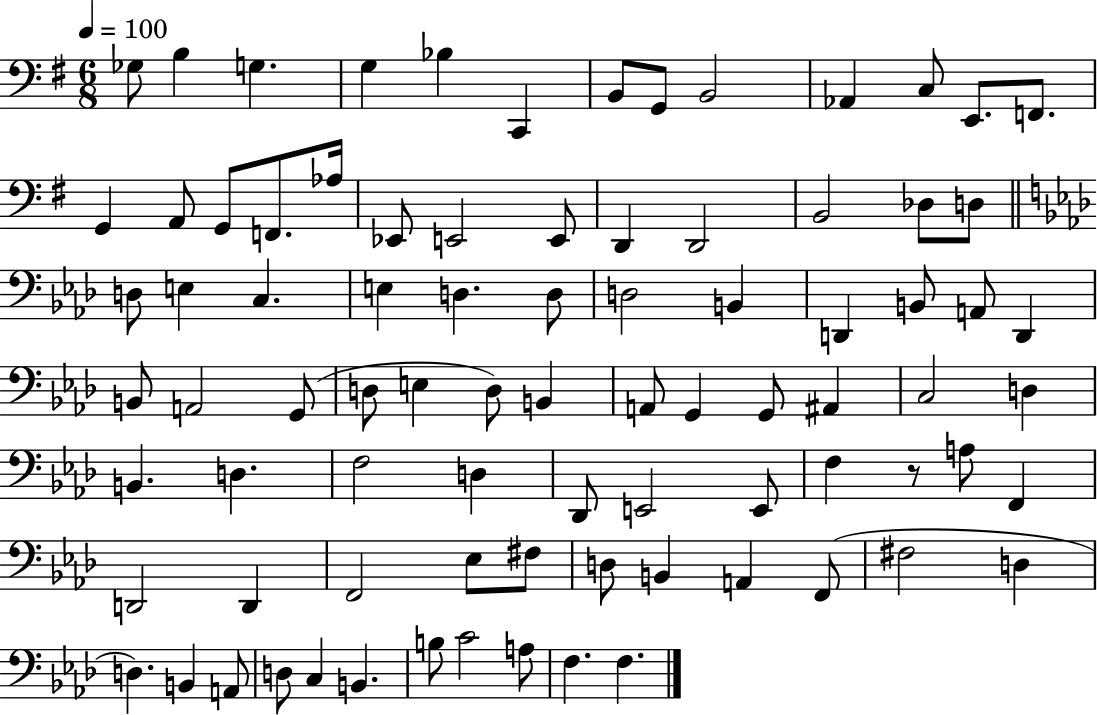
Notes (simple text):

Gb3/e B3/q G3/q. G3/q Bb3/q C2/q B2/e G2/e B2/h Ab2/q C3/e E2/e. F2/e. G2/q A2/e G2/e F2/e. Ab3/s Eb2/e E2/h E2/e D2/q D2/h B2/h Db3/e D3/e D3/e E3/q C3/q. E3/q D3/q. D3/e D3/h B2/q D2/q B2/e A2/e D2/q B2/e A2/h G2/e D3/e E3/q D3/e B2/q A2/e G2/q G2/e A#2/q C3/h D3/q B2/q. D3/q. F3/h D3/q Db2/e E2/h E2/e F3/q R/e A3/e F2/q D2/h D2/q F2/h Eb3/e F#3/e D3/e B2/q A2/q F2/e F#3/h D3/q D3/q. B2/q A2/e D3/e C3/q B2/q. B3/e C4/h A3/e F3/q. F3/q.